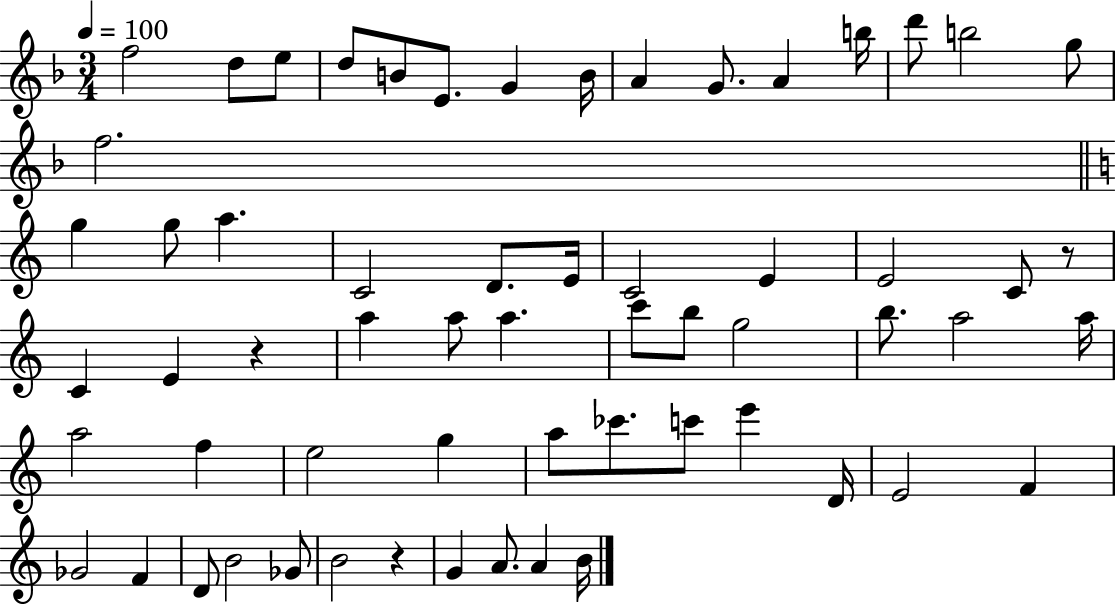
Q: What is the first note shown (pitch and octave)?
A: F5